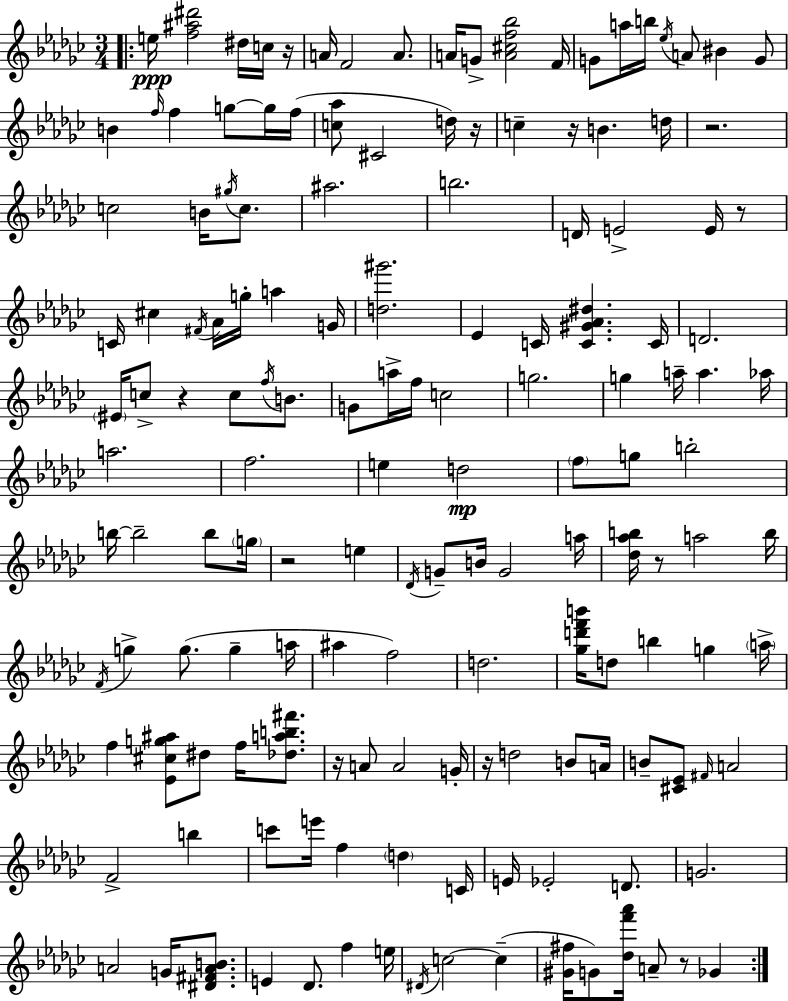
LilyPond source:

{
  \clef treble
  \numericTimeSignature
  \time 3/4
  \key ees \minor
  \repeat volta 2 { \bar ".|:" e''16\ppp <f'' ais'' dis'''>2 dis''16 c''16 r16 | a'16 f'2 a'8. | a'16 g'8-> <a' cis'' f'' bes''>2 f'16 | g'8 a''16 b''16 \acciaccatura { ees''16 } a'8 bis'4 g'8 | \break b'4 \grace { f''16 } f''4 g''8~ g''16 f''16( | <c'' aes''>8 cis'2 d''16) r16 | c''4-- r16 b'4. d''16 | r2. | \break c''2 b'16 \acciaccatura { gis''16 } c''8. | ais''2. | b''2. | d'16 e'2-> e'16 r8 | \break c'16 cis''4 \acciaccatura { fis'16 } aes'16 g''16-. a''4 g'16 | <d'' gis'''>2. | ees'4 c'16 <c' gis' aes' dis''>4. c'16 | d'2. | \break \parenthesize eis'16 c''8-> r4 c''8 \acciaccatura { f''16 } b'8. | g'8 a''16-> f''16 c''2 | g''2. | g''4 a''16-- a''4. aes''16 | \break a''2. | f''2. | e''4 d''2\mp | \parenthesize f''8 g''8 b''2-. | \break b''16~ b''2-- b''8 \parenthesize g''16 | r2 e''4 | \acciaccatura { des'16 } g'8-- b'16 g'2 a''16 | <des'' aes'' b''>16 r8 a''2 b''16 | \break \acciaccatura { f'16 } g''4-> g''8.( g''4-- a''16 | ais''4 f''2) | d''2. | <ges'' d''' f''' b'''>16 d''8 b''4 g''4 \parenthesize a''16-> | \break f''4 <ees' cis'' g'' ais''>8 dis''8 f''16 <des'' a'' b'' fis'''>8. | r16 a'8 a'2 g'16-. | r16 d''2 b'8 a'16 | b'8-- <cis' ees'>8 \grace { fis'16 } a'2 | \break f'2-> b''4 | c'''8 e'''16 f''4 \parenthesize d''4 c'16 | e'16 ees'2-. d'8. | g'2. | \break a'2 g'16 <dis' fis' a' b'>8. | e'4 des'8. f''4 e''16 | \acciaccatura { dis'16 } c''2~ c''4--( | <gis' fis''>16 g'8) <des'' f''' aes'''>16 a'8-- r8 ges'4 | \break }
}